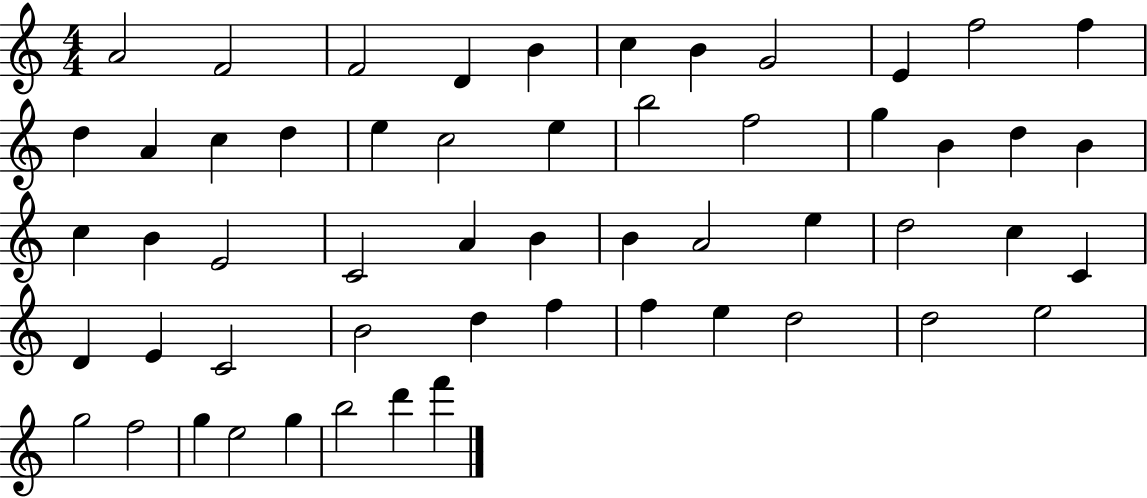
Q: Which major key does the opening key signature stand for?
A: C major